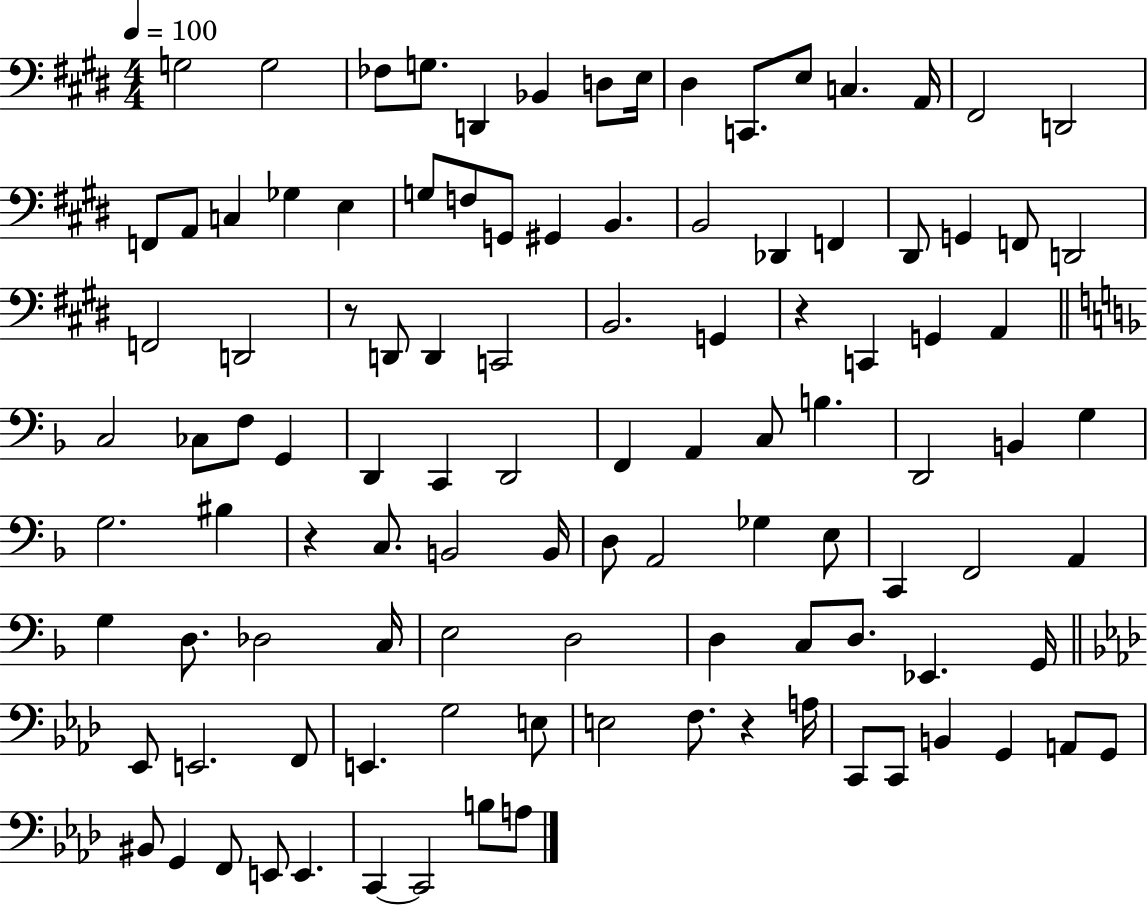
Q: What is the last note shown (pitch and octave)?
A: A3